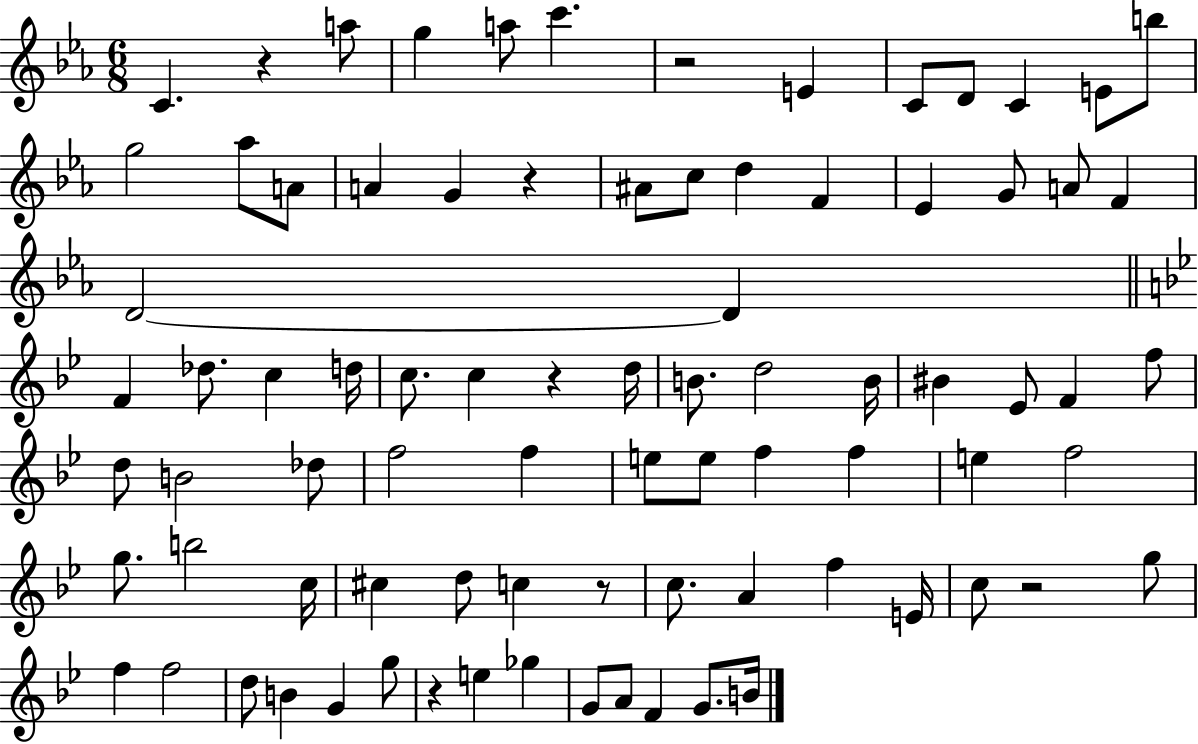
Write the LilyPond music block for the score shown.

{
  \clef treble
  \numericTimeSignature
  \time 6/8
  \key ees \major
  c'4. r4 a''8 | g''4 a''8 c'''4. | r2 e'4 | c'8 d'8 c'4 e'8 b''8 | \break g''2 aes''8 a'8 | a'4 g'4 r4 | ais'8 c''8 d''4 f'4 | ees'4 g'8 a'8 f'4 | \break d'2~ d'4 | \bar "||" \break \key g \minor f'4 des''8. c''4 d''16 | c''8. c''4 r4 d''16 | b'8. d''2 b'16 | bis'4 ees'8 f'4 f''8 | \break d''8 b'2 des''8 | f''2 f''4 | e''8 e''8 f''4 f''4 | e''4 f''2 | \break g''8. b''2 c''16 | cis''4 d''8 c''4 r8 | c''8. a'4 f''4 e'16 | c''8 r2 g''8 | \break f''4 f''2 | d''8 b'4 g'4 g''8 | r4 e''4 ges''4 | g'8 a'8 f'4 g'8. b'16 | \break \bar "|."
}